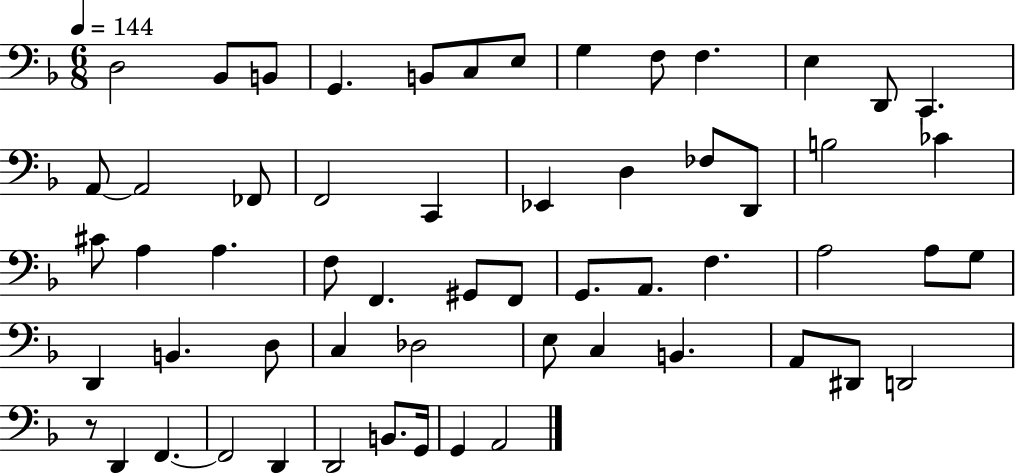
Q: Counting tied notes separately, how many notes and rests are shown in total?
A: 58